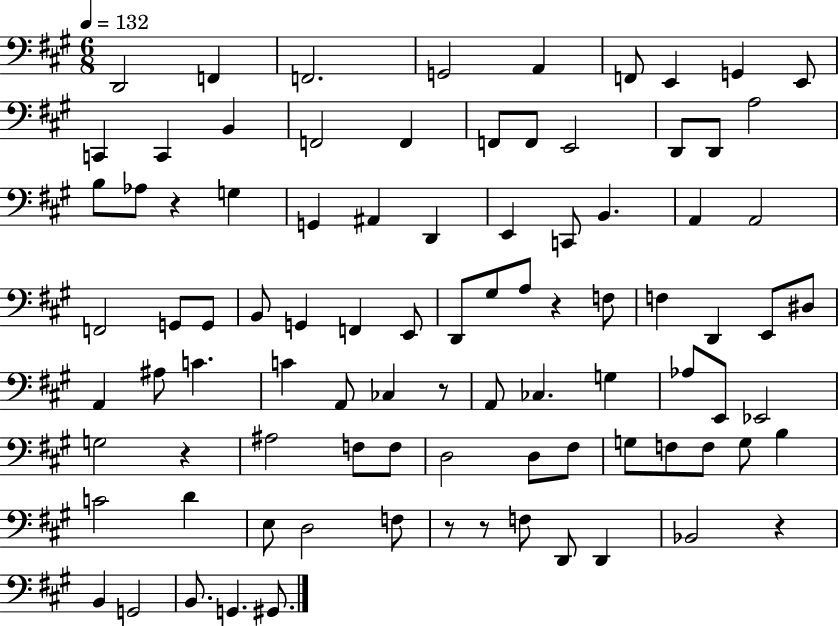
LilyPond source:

{
  \clef bass
  \numericTimeSignature
  \time 6/8
  \key a \major
  \tempo 4 = 132
  d,2 f,4 | f,2. | g,2 a,4 | f,8 e,4 g,4 e,8 | \break c,4 c,4 b,4 | f,2 f,4 | f,8 f,8 e,2 | d,8 d,8 a2 | \break b8 aes8 r4 g4 | g,4 ais,4 d,4 | e,4 c,8 b,4. | a,4 a,2 | \break f,2 g,8 g,8 | b,8 g,4 f,4 e,8 | d,8 gis8 a8 r4 f8 | f4 d,4 e,8 dis8 | \break a,4 ais8 c'4. | c'4 a,8 ces4 r8 | a,8 ces4. g4 | aes8 e,8 ees,2 | \break g2 r4 | ais2 f8 f8 | d2 d8 fis8 | g8 f8 f8 g8 b4 | \break c'2 d'4 | e8 d2 f8 | r8 r8 f8 d,8 d,4 | bes,2 r4 | \break b,4 g,2 | b,8. g,4. gis,8. | \bar "|."
}